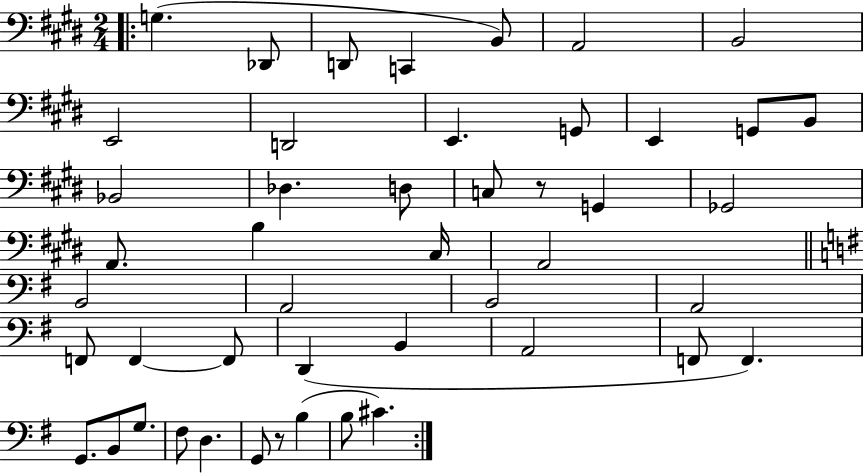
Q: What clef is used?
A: bass